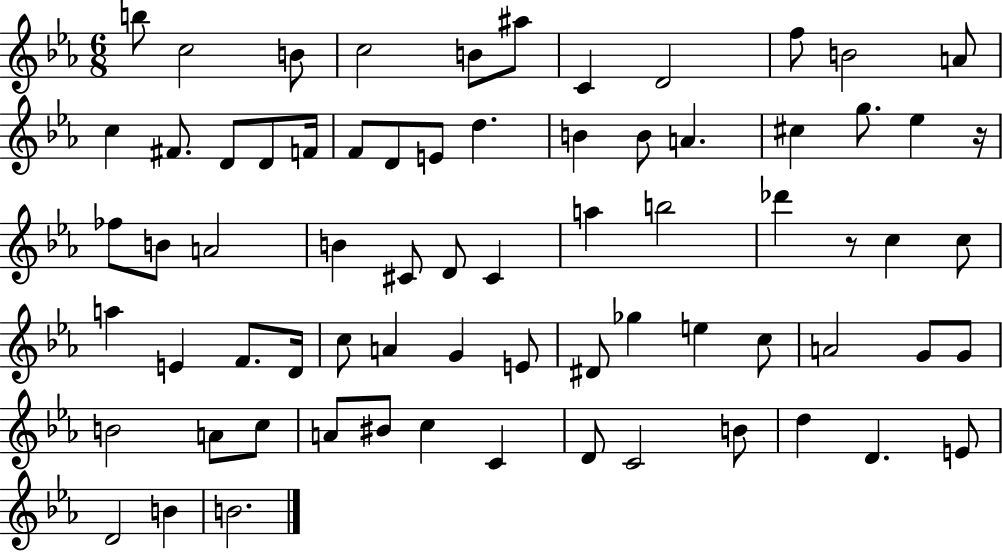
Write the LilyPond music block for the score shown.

{
  \clef treble
  \numericTimeSignature
  \time 6/8
  \key ees \major
  b''8 c''2 b'8 | c''2 b'8 ais''8 | c'4 d'2 | f''8 b'2 a'8 | \break c''4 fis'8. d'8 d'8 f'16 | f'8 d'8 e'8 d''4. | b'4 b'8 a'4. | cis''4 g''8. ees''4 r16 | \break fes''8 b'8 a'2 | b'4 cis'8 d'8 cis'4 | a''4 b''2 | des'''4 r8 c''4 c''8 | \break a''4 e'4 f'8. d'16 | c''8 a'4 g'4 e'8 | dis'8 ges''4 e''4 c''8 | a'2 g'8 g'8 | \break b'2 a'8 c''8 | a'8 bis'8 c''4 c'4 | d'8 c'2 b'8 | d''4 d'4. e'8 | \break d'2 b'4 | b'2. | \bar "|."
}